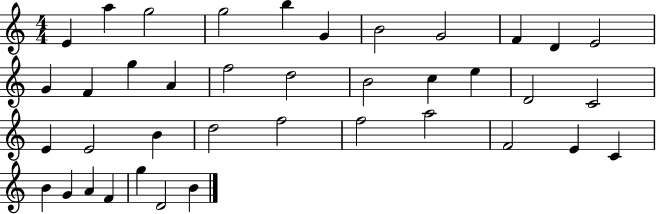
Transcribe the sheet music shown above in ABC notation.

X:1
T:
M:4/4
L:1/8
K:C
E2 a2 g4 | g4 b2 G2 | B4 G4 | F2 D2 E4 |
G2 F2 g2 A2 | f4 d4 | B4 c2 e2 | D4 C4 |
E2 E4 B2 | d4 f4 | f4 a4 | F4 E2 C2 |
B2 G2 A2 F2 | g2 D4 B2 |]